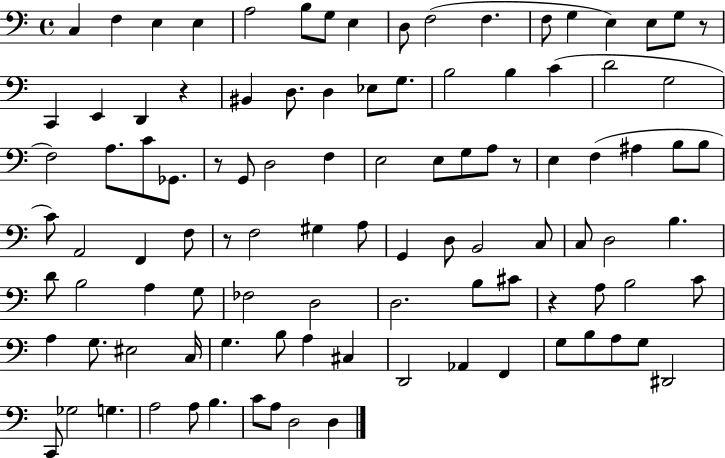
C3/q F3/q E3/q E3/q A3/h B3/e G3/e E3/q D3/e F3/h F3/q. F3/e G3/q E3/q E3/e G3/e R/e C2/q E2/q D2/q R/q B#2/q D3/e. D3/q Eb3/e G3/e. B3/h B3/q C4/q D4/h G3/h F3/h A3/e. C4/e Gb2/e. R/e G2/e D3/h F3/q E3/h E3/e G3/e A3/e R/e E3/q F3/q A#3/q B3/e B3/e C4/e A2/h F2/q F3/e R/e F3/h G#3/q A3/e G2/q D3/e B2/h C3/e C3/e D3/h B3/q. D4/e B3/h A3/q G3/e Fb3/h D3/h D3/h. B3/e C#4/e R/q A3/e B3/h C4/e A3/q G3/e. E#3/h C3/s G3/q. B3/e A3/q C#3/q D2/h Ab2/q F2/q G3/e B3/e A3/e G3/e D#2/h C2/e Gb3/h G3/q. A3/h A3/e B3/q. C4/e A3/e D3/h D3/q